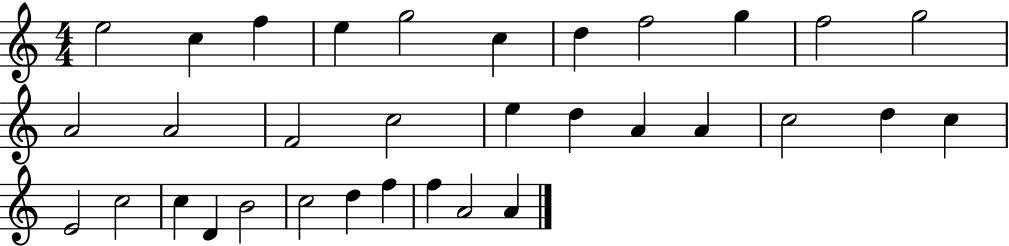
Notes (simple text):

E5/h C5/q F5/q E5/q G5/h C5/q D5/q F5/h G5/q F5/h G5/h A4/h A4/h F4/h C5/h E5/q D5/q A4/q A4/q C5/h D5/q C5/q E4/h C5/h C5/q D4/q B4/h C5/h D5/q F5/q F5/q A4/h A4/q